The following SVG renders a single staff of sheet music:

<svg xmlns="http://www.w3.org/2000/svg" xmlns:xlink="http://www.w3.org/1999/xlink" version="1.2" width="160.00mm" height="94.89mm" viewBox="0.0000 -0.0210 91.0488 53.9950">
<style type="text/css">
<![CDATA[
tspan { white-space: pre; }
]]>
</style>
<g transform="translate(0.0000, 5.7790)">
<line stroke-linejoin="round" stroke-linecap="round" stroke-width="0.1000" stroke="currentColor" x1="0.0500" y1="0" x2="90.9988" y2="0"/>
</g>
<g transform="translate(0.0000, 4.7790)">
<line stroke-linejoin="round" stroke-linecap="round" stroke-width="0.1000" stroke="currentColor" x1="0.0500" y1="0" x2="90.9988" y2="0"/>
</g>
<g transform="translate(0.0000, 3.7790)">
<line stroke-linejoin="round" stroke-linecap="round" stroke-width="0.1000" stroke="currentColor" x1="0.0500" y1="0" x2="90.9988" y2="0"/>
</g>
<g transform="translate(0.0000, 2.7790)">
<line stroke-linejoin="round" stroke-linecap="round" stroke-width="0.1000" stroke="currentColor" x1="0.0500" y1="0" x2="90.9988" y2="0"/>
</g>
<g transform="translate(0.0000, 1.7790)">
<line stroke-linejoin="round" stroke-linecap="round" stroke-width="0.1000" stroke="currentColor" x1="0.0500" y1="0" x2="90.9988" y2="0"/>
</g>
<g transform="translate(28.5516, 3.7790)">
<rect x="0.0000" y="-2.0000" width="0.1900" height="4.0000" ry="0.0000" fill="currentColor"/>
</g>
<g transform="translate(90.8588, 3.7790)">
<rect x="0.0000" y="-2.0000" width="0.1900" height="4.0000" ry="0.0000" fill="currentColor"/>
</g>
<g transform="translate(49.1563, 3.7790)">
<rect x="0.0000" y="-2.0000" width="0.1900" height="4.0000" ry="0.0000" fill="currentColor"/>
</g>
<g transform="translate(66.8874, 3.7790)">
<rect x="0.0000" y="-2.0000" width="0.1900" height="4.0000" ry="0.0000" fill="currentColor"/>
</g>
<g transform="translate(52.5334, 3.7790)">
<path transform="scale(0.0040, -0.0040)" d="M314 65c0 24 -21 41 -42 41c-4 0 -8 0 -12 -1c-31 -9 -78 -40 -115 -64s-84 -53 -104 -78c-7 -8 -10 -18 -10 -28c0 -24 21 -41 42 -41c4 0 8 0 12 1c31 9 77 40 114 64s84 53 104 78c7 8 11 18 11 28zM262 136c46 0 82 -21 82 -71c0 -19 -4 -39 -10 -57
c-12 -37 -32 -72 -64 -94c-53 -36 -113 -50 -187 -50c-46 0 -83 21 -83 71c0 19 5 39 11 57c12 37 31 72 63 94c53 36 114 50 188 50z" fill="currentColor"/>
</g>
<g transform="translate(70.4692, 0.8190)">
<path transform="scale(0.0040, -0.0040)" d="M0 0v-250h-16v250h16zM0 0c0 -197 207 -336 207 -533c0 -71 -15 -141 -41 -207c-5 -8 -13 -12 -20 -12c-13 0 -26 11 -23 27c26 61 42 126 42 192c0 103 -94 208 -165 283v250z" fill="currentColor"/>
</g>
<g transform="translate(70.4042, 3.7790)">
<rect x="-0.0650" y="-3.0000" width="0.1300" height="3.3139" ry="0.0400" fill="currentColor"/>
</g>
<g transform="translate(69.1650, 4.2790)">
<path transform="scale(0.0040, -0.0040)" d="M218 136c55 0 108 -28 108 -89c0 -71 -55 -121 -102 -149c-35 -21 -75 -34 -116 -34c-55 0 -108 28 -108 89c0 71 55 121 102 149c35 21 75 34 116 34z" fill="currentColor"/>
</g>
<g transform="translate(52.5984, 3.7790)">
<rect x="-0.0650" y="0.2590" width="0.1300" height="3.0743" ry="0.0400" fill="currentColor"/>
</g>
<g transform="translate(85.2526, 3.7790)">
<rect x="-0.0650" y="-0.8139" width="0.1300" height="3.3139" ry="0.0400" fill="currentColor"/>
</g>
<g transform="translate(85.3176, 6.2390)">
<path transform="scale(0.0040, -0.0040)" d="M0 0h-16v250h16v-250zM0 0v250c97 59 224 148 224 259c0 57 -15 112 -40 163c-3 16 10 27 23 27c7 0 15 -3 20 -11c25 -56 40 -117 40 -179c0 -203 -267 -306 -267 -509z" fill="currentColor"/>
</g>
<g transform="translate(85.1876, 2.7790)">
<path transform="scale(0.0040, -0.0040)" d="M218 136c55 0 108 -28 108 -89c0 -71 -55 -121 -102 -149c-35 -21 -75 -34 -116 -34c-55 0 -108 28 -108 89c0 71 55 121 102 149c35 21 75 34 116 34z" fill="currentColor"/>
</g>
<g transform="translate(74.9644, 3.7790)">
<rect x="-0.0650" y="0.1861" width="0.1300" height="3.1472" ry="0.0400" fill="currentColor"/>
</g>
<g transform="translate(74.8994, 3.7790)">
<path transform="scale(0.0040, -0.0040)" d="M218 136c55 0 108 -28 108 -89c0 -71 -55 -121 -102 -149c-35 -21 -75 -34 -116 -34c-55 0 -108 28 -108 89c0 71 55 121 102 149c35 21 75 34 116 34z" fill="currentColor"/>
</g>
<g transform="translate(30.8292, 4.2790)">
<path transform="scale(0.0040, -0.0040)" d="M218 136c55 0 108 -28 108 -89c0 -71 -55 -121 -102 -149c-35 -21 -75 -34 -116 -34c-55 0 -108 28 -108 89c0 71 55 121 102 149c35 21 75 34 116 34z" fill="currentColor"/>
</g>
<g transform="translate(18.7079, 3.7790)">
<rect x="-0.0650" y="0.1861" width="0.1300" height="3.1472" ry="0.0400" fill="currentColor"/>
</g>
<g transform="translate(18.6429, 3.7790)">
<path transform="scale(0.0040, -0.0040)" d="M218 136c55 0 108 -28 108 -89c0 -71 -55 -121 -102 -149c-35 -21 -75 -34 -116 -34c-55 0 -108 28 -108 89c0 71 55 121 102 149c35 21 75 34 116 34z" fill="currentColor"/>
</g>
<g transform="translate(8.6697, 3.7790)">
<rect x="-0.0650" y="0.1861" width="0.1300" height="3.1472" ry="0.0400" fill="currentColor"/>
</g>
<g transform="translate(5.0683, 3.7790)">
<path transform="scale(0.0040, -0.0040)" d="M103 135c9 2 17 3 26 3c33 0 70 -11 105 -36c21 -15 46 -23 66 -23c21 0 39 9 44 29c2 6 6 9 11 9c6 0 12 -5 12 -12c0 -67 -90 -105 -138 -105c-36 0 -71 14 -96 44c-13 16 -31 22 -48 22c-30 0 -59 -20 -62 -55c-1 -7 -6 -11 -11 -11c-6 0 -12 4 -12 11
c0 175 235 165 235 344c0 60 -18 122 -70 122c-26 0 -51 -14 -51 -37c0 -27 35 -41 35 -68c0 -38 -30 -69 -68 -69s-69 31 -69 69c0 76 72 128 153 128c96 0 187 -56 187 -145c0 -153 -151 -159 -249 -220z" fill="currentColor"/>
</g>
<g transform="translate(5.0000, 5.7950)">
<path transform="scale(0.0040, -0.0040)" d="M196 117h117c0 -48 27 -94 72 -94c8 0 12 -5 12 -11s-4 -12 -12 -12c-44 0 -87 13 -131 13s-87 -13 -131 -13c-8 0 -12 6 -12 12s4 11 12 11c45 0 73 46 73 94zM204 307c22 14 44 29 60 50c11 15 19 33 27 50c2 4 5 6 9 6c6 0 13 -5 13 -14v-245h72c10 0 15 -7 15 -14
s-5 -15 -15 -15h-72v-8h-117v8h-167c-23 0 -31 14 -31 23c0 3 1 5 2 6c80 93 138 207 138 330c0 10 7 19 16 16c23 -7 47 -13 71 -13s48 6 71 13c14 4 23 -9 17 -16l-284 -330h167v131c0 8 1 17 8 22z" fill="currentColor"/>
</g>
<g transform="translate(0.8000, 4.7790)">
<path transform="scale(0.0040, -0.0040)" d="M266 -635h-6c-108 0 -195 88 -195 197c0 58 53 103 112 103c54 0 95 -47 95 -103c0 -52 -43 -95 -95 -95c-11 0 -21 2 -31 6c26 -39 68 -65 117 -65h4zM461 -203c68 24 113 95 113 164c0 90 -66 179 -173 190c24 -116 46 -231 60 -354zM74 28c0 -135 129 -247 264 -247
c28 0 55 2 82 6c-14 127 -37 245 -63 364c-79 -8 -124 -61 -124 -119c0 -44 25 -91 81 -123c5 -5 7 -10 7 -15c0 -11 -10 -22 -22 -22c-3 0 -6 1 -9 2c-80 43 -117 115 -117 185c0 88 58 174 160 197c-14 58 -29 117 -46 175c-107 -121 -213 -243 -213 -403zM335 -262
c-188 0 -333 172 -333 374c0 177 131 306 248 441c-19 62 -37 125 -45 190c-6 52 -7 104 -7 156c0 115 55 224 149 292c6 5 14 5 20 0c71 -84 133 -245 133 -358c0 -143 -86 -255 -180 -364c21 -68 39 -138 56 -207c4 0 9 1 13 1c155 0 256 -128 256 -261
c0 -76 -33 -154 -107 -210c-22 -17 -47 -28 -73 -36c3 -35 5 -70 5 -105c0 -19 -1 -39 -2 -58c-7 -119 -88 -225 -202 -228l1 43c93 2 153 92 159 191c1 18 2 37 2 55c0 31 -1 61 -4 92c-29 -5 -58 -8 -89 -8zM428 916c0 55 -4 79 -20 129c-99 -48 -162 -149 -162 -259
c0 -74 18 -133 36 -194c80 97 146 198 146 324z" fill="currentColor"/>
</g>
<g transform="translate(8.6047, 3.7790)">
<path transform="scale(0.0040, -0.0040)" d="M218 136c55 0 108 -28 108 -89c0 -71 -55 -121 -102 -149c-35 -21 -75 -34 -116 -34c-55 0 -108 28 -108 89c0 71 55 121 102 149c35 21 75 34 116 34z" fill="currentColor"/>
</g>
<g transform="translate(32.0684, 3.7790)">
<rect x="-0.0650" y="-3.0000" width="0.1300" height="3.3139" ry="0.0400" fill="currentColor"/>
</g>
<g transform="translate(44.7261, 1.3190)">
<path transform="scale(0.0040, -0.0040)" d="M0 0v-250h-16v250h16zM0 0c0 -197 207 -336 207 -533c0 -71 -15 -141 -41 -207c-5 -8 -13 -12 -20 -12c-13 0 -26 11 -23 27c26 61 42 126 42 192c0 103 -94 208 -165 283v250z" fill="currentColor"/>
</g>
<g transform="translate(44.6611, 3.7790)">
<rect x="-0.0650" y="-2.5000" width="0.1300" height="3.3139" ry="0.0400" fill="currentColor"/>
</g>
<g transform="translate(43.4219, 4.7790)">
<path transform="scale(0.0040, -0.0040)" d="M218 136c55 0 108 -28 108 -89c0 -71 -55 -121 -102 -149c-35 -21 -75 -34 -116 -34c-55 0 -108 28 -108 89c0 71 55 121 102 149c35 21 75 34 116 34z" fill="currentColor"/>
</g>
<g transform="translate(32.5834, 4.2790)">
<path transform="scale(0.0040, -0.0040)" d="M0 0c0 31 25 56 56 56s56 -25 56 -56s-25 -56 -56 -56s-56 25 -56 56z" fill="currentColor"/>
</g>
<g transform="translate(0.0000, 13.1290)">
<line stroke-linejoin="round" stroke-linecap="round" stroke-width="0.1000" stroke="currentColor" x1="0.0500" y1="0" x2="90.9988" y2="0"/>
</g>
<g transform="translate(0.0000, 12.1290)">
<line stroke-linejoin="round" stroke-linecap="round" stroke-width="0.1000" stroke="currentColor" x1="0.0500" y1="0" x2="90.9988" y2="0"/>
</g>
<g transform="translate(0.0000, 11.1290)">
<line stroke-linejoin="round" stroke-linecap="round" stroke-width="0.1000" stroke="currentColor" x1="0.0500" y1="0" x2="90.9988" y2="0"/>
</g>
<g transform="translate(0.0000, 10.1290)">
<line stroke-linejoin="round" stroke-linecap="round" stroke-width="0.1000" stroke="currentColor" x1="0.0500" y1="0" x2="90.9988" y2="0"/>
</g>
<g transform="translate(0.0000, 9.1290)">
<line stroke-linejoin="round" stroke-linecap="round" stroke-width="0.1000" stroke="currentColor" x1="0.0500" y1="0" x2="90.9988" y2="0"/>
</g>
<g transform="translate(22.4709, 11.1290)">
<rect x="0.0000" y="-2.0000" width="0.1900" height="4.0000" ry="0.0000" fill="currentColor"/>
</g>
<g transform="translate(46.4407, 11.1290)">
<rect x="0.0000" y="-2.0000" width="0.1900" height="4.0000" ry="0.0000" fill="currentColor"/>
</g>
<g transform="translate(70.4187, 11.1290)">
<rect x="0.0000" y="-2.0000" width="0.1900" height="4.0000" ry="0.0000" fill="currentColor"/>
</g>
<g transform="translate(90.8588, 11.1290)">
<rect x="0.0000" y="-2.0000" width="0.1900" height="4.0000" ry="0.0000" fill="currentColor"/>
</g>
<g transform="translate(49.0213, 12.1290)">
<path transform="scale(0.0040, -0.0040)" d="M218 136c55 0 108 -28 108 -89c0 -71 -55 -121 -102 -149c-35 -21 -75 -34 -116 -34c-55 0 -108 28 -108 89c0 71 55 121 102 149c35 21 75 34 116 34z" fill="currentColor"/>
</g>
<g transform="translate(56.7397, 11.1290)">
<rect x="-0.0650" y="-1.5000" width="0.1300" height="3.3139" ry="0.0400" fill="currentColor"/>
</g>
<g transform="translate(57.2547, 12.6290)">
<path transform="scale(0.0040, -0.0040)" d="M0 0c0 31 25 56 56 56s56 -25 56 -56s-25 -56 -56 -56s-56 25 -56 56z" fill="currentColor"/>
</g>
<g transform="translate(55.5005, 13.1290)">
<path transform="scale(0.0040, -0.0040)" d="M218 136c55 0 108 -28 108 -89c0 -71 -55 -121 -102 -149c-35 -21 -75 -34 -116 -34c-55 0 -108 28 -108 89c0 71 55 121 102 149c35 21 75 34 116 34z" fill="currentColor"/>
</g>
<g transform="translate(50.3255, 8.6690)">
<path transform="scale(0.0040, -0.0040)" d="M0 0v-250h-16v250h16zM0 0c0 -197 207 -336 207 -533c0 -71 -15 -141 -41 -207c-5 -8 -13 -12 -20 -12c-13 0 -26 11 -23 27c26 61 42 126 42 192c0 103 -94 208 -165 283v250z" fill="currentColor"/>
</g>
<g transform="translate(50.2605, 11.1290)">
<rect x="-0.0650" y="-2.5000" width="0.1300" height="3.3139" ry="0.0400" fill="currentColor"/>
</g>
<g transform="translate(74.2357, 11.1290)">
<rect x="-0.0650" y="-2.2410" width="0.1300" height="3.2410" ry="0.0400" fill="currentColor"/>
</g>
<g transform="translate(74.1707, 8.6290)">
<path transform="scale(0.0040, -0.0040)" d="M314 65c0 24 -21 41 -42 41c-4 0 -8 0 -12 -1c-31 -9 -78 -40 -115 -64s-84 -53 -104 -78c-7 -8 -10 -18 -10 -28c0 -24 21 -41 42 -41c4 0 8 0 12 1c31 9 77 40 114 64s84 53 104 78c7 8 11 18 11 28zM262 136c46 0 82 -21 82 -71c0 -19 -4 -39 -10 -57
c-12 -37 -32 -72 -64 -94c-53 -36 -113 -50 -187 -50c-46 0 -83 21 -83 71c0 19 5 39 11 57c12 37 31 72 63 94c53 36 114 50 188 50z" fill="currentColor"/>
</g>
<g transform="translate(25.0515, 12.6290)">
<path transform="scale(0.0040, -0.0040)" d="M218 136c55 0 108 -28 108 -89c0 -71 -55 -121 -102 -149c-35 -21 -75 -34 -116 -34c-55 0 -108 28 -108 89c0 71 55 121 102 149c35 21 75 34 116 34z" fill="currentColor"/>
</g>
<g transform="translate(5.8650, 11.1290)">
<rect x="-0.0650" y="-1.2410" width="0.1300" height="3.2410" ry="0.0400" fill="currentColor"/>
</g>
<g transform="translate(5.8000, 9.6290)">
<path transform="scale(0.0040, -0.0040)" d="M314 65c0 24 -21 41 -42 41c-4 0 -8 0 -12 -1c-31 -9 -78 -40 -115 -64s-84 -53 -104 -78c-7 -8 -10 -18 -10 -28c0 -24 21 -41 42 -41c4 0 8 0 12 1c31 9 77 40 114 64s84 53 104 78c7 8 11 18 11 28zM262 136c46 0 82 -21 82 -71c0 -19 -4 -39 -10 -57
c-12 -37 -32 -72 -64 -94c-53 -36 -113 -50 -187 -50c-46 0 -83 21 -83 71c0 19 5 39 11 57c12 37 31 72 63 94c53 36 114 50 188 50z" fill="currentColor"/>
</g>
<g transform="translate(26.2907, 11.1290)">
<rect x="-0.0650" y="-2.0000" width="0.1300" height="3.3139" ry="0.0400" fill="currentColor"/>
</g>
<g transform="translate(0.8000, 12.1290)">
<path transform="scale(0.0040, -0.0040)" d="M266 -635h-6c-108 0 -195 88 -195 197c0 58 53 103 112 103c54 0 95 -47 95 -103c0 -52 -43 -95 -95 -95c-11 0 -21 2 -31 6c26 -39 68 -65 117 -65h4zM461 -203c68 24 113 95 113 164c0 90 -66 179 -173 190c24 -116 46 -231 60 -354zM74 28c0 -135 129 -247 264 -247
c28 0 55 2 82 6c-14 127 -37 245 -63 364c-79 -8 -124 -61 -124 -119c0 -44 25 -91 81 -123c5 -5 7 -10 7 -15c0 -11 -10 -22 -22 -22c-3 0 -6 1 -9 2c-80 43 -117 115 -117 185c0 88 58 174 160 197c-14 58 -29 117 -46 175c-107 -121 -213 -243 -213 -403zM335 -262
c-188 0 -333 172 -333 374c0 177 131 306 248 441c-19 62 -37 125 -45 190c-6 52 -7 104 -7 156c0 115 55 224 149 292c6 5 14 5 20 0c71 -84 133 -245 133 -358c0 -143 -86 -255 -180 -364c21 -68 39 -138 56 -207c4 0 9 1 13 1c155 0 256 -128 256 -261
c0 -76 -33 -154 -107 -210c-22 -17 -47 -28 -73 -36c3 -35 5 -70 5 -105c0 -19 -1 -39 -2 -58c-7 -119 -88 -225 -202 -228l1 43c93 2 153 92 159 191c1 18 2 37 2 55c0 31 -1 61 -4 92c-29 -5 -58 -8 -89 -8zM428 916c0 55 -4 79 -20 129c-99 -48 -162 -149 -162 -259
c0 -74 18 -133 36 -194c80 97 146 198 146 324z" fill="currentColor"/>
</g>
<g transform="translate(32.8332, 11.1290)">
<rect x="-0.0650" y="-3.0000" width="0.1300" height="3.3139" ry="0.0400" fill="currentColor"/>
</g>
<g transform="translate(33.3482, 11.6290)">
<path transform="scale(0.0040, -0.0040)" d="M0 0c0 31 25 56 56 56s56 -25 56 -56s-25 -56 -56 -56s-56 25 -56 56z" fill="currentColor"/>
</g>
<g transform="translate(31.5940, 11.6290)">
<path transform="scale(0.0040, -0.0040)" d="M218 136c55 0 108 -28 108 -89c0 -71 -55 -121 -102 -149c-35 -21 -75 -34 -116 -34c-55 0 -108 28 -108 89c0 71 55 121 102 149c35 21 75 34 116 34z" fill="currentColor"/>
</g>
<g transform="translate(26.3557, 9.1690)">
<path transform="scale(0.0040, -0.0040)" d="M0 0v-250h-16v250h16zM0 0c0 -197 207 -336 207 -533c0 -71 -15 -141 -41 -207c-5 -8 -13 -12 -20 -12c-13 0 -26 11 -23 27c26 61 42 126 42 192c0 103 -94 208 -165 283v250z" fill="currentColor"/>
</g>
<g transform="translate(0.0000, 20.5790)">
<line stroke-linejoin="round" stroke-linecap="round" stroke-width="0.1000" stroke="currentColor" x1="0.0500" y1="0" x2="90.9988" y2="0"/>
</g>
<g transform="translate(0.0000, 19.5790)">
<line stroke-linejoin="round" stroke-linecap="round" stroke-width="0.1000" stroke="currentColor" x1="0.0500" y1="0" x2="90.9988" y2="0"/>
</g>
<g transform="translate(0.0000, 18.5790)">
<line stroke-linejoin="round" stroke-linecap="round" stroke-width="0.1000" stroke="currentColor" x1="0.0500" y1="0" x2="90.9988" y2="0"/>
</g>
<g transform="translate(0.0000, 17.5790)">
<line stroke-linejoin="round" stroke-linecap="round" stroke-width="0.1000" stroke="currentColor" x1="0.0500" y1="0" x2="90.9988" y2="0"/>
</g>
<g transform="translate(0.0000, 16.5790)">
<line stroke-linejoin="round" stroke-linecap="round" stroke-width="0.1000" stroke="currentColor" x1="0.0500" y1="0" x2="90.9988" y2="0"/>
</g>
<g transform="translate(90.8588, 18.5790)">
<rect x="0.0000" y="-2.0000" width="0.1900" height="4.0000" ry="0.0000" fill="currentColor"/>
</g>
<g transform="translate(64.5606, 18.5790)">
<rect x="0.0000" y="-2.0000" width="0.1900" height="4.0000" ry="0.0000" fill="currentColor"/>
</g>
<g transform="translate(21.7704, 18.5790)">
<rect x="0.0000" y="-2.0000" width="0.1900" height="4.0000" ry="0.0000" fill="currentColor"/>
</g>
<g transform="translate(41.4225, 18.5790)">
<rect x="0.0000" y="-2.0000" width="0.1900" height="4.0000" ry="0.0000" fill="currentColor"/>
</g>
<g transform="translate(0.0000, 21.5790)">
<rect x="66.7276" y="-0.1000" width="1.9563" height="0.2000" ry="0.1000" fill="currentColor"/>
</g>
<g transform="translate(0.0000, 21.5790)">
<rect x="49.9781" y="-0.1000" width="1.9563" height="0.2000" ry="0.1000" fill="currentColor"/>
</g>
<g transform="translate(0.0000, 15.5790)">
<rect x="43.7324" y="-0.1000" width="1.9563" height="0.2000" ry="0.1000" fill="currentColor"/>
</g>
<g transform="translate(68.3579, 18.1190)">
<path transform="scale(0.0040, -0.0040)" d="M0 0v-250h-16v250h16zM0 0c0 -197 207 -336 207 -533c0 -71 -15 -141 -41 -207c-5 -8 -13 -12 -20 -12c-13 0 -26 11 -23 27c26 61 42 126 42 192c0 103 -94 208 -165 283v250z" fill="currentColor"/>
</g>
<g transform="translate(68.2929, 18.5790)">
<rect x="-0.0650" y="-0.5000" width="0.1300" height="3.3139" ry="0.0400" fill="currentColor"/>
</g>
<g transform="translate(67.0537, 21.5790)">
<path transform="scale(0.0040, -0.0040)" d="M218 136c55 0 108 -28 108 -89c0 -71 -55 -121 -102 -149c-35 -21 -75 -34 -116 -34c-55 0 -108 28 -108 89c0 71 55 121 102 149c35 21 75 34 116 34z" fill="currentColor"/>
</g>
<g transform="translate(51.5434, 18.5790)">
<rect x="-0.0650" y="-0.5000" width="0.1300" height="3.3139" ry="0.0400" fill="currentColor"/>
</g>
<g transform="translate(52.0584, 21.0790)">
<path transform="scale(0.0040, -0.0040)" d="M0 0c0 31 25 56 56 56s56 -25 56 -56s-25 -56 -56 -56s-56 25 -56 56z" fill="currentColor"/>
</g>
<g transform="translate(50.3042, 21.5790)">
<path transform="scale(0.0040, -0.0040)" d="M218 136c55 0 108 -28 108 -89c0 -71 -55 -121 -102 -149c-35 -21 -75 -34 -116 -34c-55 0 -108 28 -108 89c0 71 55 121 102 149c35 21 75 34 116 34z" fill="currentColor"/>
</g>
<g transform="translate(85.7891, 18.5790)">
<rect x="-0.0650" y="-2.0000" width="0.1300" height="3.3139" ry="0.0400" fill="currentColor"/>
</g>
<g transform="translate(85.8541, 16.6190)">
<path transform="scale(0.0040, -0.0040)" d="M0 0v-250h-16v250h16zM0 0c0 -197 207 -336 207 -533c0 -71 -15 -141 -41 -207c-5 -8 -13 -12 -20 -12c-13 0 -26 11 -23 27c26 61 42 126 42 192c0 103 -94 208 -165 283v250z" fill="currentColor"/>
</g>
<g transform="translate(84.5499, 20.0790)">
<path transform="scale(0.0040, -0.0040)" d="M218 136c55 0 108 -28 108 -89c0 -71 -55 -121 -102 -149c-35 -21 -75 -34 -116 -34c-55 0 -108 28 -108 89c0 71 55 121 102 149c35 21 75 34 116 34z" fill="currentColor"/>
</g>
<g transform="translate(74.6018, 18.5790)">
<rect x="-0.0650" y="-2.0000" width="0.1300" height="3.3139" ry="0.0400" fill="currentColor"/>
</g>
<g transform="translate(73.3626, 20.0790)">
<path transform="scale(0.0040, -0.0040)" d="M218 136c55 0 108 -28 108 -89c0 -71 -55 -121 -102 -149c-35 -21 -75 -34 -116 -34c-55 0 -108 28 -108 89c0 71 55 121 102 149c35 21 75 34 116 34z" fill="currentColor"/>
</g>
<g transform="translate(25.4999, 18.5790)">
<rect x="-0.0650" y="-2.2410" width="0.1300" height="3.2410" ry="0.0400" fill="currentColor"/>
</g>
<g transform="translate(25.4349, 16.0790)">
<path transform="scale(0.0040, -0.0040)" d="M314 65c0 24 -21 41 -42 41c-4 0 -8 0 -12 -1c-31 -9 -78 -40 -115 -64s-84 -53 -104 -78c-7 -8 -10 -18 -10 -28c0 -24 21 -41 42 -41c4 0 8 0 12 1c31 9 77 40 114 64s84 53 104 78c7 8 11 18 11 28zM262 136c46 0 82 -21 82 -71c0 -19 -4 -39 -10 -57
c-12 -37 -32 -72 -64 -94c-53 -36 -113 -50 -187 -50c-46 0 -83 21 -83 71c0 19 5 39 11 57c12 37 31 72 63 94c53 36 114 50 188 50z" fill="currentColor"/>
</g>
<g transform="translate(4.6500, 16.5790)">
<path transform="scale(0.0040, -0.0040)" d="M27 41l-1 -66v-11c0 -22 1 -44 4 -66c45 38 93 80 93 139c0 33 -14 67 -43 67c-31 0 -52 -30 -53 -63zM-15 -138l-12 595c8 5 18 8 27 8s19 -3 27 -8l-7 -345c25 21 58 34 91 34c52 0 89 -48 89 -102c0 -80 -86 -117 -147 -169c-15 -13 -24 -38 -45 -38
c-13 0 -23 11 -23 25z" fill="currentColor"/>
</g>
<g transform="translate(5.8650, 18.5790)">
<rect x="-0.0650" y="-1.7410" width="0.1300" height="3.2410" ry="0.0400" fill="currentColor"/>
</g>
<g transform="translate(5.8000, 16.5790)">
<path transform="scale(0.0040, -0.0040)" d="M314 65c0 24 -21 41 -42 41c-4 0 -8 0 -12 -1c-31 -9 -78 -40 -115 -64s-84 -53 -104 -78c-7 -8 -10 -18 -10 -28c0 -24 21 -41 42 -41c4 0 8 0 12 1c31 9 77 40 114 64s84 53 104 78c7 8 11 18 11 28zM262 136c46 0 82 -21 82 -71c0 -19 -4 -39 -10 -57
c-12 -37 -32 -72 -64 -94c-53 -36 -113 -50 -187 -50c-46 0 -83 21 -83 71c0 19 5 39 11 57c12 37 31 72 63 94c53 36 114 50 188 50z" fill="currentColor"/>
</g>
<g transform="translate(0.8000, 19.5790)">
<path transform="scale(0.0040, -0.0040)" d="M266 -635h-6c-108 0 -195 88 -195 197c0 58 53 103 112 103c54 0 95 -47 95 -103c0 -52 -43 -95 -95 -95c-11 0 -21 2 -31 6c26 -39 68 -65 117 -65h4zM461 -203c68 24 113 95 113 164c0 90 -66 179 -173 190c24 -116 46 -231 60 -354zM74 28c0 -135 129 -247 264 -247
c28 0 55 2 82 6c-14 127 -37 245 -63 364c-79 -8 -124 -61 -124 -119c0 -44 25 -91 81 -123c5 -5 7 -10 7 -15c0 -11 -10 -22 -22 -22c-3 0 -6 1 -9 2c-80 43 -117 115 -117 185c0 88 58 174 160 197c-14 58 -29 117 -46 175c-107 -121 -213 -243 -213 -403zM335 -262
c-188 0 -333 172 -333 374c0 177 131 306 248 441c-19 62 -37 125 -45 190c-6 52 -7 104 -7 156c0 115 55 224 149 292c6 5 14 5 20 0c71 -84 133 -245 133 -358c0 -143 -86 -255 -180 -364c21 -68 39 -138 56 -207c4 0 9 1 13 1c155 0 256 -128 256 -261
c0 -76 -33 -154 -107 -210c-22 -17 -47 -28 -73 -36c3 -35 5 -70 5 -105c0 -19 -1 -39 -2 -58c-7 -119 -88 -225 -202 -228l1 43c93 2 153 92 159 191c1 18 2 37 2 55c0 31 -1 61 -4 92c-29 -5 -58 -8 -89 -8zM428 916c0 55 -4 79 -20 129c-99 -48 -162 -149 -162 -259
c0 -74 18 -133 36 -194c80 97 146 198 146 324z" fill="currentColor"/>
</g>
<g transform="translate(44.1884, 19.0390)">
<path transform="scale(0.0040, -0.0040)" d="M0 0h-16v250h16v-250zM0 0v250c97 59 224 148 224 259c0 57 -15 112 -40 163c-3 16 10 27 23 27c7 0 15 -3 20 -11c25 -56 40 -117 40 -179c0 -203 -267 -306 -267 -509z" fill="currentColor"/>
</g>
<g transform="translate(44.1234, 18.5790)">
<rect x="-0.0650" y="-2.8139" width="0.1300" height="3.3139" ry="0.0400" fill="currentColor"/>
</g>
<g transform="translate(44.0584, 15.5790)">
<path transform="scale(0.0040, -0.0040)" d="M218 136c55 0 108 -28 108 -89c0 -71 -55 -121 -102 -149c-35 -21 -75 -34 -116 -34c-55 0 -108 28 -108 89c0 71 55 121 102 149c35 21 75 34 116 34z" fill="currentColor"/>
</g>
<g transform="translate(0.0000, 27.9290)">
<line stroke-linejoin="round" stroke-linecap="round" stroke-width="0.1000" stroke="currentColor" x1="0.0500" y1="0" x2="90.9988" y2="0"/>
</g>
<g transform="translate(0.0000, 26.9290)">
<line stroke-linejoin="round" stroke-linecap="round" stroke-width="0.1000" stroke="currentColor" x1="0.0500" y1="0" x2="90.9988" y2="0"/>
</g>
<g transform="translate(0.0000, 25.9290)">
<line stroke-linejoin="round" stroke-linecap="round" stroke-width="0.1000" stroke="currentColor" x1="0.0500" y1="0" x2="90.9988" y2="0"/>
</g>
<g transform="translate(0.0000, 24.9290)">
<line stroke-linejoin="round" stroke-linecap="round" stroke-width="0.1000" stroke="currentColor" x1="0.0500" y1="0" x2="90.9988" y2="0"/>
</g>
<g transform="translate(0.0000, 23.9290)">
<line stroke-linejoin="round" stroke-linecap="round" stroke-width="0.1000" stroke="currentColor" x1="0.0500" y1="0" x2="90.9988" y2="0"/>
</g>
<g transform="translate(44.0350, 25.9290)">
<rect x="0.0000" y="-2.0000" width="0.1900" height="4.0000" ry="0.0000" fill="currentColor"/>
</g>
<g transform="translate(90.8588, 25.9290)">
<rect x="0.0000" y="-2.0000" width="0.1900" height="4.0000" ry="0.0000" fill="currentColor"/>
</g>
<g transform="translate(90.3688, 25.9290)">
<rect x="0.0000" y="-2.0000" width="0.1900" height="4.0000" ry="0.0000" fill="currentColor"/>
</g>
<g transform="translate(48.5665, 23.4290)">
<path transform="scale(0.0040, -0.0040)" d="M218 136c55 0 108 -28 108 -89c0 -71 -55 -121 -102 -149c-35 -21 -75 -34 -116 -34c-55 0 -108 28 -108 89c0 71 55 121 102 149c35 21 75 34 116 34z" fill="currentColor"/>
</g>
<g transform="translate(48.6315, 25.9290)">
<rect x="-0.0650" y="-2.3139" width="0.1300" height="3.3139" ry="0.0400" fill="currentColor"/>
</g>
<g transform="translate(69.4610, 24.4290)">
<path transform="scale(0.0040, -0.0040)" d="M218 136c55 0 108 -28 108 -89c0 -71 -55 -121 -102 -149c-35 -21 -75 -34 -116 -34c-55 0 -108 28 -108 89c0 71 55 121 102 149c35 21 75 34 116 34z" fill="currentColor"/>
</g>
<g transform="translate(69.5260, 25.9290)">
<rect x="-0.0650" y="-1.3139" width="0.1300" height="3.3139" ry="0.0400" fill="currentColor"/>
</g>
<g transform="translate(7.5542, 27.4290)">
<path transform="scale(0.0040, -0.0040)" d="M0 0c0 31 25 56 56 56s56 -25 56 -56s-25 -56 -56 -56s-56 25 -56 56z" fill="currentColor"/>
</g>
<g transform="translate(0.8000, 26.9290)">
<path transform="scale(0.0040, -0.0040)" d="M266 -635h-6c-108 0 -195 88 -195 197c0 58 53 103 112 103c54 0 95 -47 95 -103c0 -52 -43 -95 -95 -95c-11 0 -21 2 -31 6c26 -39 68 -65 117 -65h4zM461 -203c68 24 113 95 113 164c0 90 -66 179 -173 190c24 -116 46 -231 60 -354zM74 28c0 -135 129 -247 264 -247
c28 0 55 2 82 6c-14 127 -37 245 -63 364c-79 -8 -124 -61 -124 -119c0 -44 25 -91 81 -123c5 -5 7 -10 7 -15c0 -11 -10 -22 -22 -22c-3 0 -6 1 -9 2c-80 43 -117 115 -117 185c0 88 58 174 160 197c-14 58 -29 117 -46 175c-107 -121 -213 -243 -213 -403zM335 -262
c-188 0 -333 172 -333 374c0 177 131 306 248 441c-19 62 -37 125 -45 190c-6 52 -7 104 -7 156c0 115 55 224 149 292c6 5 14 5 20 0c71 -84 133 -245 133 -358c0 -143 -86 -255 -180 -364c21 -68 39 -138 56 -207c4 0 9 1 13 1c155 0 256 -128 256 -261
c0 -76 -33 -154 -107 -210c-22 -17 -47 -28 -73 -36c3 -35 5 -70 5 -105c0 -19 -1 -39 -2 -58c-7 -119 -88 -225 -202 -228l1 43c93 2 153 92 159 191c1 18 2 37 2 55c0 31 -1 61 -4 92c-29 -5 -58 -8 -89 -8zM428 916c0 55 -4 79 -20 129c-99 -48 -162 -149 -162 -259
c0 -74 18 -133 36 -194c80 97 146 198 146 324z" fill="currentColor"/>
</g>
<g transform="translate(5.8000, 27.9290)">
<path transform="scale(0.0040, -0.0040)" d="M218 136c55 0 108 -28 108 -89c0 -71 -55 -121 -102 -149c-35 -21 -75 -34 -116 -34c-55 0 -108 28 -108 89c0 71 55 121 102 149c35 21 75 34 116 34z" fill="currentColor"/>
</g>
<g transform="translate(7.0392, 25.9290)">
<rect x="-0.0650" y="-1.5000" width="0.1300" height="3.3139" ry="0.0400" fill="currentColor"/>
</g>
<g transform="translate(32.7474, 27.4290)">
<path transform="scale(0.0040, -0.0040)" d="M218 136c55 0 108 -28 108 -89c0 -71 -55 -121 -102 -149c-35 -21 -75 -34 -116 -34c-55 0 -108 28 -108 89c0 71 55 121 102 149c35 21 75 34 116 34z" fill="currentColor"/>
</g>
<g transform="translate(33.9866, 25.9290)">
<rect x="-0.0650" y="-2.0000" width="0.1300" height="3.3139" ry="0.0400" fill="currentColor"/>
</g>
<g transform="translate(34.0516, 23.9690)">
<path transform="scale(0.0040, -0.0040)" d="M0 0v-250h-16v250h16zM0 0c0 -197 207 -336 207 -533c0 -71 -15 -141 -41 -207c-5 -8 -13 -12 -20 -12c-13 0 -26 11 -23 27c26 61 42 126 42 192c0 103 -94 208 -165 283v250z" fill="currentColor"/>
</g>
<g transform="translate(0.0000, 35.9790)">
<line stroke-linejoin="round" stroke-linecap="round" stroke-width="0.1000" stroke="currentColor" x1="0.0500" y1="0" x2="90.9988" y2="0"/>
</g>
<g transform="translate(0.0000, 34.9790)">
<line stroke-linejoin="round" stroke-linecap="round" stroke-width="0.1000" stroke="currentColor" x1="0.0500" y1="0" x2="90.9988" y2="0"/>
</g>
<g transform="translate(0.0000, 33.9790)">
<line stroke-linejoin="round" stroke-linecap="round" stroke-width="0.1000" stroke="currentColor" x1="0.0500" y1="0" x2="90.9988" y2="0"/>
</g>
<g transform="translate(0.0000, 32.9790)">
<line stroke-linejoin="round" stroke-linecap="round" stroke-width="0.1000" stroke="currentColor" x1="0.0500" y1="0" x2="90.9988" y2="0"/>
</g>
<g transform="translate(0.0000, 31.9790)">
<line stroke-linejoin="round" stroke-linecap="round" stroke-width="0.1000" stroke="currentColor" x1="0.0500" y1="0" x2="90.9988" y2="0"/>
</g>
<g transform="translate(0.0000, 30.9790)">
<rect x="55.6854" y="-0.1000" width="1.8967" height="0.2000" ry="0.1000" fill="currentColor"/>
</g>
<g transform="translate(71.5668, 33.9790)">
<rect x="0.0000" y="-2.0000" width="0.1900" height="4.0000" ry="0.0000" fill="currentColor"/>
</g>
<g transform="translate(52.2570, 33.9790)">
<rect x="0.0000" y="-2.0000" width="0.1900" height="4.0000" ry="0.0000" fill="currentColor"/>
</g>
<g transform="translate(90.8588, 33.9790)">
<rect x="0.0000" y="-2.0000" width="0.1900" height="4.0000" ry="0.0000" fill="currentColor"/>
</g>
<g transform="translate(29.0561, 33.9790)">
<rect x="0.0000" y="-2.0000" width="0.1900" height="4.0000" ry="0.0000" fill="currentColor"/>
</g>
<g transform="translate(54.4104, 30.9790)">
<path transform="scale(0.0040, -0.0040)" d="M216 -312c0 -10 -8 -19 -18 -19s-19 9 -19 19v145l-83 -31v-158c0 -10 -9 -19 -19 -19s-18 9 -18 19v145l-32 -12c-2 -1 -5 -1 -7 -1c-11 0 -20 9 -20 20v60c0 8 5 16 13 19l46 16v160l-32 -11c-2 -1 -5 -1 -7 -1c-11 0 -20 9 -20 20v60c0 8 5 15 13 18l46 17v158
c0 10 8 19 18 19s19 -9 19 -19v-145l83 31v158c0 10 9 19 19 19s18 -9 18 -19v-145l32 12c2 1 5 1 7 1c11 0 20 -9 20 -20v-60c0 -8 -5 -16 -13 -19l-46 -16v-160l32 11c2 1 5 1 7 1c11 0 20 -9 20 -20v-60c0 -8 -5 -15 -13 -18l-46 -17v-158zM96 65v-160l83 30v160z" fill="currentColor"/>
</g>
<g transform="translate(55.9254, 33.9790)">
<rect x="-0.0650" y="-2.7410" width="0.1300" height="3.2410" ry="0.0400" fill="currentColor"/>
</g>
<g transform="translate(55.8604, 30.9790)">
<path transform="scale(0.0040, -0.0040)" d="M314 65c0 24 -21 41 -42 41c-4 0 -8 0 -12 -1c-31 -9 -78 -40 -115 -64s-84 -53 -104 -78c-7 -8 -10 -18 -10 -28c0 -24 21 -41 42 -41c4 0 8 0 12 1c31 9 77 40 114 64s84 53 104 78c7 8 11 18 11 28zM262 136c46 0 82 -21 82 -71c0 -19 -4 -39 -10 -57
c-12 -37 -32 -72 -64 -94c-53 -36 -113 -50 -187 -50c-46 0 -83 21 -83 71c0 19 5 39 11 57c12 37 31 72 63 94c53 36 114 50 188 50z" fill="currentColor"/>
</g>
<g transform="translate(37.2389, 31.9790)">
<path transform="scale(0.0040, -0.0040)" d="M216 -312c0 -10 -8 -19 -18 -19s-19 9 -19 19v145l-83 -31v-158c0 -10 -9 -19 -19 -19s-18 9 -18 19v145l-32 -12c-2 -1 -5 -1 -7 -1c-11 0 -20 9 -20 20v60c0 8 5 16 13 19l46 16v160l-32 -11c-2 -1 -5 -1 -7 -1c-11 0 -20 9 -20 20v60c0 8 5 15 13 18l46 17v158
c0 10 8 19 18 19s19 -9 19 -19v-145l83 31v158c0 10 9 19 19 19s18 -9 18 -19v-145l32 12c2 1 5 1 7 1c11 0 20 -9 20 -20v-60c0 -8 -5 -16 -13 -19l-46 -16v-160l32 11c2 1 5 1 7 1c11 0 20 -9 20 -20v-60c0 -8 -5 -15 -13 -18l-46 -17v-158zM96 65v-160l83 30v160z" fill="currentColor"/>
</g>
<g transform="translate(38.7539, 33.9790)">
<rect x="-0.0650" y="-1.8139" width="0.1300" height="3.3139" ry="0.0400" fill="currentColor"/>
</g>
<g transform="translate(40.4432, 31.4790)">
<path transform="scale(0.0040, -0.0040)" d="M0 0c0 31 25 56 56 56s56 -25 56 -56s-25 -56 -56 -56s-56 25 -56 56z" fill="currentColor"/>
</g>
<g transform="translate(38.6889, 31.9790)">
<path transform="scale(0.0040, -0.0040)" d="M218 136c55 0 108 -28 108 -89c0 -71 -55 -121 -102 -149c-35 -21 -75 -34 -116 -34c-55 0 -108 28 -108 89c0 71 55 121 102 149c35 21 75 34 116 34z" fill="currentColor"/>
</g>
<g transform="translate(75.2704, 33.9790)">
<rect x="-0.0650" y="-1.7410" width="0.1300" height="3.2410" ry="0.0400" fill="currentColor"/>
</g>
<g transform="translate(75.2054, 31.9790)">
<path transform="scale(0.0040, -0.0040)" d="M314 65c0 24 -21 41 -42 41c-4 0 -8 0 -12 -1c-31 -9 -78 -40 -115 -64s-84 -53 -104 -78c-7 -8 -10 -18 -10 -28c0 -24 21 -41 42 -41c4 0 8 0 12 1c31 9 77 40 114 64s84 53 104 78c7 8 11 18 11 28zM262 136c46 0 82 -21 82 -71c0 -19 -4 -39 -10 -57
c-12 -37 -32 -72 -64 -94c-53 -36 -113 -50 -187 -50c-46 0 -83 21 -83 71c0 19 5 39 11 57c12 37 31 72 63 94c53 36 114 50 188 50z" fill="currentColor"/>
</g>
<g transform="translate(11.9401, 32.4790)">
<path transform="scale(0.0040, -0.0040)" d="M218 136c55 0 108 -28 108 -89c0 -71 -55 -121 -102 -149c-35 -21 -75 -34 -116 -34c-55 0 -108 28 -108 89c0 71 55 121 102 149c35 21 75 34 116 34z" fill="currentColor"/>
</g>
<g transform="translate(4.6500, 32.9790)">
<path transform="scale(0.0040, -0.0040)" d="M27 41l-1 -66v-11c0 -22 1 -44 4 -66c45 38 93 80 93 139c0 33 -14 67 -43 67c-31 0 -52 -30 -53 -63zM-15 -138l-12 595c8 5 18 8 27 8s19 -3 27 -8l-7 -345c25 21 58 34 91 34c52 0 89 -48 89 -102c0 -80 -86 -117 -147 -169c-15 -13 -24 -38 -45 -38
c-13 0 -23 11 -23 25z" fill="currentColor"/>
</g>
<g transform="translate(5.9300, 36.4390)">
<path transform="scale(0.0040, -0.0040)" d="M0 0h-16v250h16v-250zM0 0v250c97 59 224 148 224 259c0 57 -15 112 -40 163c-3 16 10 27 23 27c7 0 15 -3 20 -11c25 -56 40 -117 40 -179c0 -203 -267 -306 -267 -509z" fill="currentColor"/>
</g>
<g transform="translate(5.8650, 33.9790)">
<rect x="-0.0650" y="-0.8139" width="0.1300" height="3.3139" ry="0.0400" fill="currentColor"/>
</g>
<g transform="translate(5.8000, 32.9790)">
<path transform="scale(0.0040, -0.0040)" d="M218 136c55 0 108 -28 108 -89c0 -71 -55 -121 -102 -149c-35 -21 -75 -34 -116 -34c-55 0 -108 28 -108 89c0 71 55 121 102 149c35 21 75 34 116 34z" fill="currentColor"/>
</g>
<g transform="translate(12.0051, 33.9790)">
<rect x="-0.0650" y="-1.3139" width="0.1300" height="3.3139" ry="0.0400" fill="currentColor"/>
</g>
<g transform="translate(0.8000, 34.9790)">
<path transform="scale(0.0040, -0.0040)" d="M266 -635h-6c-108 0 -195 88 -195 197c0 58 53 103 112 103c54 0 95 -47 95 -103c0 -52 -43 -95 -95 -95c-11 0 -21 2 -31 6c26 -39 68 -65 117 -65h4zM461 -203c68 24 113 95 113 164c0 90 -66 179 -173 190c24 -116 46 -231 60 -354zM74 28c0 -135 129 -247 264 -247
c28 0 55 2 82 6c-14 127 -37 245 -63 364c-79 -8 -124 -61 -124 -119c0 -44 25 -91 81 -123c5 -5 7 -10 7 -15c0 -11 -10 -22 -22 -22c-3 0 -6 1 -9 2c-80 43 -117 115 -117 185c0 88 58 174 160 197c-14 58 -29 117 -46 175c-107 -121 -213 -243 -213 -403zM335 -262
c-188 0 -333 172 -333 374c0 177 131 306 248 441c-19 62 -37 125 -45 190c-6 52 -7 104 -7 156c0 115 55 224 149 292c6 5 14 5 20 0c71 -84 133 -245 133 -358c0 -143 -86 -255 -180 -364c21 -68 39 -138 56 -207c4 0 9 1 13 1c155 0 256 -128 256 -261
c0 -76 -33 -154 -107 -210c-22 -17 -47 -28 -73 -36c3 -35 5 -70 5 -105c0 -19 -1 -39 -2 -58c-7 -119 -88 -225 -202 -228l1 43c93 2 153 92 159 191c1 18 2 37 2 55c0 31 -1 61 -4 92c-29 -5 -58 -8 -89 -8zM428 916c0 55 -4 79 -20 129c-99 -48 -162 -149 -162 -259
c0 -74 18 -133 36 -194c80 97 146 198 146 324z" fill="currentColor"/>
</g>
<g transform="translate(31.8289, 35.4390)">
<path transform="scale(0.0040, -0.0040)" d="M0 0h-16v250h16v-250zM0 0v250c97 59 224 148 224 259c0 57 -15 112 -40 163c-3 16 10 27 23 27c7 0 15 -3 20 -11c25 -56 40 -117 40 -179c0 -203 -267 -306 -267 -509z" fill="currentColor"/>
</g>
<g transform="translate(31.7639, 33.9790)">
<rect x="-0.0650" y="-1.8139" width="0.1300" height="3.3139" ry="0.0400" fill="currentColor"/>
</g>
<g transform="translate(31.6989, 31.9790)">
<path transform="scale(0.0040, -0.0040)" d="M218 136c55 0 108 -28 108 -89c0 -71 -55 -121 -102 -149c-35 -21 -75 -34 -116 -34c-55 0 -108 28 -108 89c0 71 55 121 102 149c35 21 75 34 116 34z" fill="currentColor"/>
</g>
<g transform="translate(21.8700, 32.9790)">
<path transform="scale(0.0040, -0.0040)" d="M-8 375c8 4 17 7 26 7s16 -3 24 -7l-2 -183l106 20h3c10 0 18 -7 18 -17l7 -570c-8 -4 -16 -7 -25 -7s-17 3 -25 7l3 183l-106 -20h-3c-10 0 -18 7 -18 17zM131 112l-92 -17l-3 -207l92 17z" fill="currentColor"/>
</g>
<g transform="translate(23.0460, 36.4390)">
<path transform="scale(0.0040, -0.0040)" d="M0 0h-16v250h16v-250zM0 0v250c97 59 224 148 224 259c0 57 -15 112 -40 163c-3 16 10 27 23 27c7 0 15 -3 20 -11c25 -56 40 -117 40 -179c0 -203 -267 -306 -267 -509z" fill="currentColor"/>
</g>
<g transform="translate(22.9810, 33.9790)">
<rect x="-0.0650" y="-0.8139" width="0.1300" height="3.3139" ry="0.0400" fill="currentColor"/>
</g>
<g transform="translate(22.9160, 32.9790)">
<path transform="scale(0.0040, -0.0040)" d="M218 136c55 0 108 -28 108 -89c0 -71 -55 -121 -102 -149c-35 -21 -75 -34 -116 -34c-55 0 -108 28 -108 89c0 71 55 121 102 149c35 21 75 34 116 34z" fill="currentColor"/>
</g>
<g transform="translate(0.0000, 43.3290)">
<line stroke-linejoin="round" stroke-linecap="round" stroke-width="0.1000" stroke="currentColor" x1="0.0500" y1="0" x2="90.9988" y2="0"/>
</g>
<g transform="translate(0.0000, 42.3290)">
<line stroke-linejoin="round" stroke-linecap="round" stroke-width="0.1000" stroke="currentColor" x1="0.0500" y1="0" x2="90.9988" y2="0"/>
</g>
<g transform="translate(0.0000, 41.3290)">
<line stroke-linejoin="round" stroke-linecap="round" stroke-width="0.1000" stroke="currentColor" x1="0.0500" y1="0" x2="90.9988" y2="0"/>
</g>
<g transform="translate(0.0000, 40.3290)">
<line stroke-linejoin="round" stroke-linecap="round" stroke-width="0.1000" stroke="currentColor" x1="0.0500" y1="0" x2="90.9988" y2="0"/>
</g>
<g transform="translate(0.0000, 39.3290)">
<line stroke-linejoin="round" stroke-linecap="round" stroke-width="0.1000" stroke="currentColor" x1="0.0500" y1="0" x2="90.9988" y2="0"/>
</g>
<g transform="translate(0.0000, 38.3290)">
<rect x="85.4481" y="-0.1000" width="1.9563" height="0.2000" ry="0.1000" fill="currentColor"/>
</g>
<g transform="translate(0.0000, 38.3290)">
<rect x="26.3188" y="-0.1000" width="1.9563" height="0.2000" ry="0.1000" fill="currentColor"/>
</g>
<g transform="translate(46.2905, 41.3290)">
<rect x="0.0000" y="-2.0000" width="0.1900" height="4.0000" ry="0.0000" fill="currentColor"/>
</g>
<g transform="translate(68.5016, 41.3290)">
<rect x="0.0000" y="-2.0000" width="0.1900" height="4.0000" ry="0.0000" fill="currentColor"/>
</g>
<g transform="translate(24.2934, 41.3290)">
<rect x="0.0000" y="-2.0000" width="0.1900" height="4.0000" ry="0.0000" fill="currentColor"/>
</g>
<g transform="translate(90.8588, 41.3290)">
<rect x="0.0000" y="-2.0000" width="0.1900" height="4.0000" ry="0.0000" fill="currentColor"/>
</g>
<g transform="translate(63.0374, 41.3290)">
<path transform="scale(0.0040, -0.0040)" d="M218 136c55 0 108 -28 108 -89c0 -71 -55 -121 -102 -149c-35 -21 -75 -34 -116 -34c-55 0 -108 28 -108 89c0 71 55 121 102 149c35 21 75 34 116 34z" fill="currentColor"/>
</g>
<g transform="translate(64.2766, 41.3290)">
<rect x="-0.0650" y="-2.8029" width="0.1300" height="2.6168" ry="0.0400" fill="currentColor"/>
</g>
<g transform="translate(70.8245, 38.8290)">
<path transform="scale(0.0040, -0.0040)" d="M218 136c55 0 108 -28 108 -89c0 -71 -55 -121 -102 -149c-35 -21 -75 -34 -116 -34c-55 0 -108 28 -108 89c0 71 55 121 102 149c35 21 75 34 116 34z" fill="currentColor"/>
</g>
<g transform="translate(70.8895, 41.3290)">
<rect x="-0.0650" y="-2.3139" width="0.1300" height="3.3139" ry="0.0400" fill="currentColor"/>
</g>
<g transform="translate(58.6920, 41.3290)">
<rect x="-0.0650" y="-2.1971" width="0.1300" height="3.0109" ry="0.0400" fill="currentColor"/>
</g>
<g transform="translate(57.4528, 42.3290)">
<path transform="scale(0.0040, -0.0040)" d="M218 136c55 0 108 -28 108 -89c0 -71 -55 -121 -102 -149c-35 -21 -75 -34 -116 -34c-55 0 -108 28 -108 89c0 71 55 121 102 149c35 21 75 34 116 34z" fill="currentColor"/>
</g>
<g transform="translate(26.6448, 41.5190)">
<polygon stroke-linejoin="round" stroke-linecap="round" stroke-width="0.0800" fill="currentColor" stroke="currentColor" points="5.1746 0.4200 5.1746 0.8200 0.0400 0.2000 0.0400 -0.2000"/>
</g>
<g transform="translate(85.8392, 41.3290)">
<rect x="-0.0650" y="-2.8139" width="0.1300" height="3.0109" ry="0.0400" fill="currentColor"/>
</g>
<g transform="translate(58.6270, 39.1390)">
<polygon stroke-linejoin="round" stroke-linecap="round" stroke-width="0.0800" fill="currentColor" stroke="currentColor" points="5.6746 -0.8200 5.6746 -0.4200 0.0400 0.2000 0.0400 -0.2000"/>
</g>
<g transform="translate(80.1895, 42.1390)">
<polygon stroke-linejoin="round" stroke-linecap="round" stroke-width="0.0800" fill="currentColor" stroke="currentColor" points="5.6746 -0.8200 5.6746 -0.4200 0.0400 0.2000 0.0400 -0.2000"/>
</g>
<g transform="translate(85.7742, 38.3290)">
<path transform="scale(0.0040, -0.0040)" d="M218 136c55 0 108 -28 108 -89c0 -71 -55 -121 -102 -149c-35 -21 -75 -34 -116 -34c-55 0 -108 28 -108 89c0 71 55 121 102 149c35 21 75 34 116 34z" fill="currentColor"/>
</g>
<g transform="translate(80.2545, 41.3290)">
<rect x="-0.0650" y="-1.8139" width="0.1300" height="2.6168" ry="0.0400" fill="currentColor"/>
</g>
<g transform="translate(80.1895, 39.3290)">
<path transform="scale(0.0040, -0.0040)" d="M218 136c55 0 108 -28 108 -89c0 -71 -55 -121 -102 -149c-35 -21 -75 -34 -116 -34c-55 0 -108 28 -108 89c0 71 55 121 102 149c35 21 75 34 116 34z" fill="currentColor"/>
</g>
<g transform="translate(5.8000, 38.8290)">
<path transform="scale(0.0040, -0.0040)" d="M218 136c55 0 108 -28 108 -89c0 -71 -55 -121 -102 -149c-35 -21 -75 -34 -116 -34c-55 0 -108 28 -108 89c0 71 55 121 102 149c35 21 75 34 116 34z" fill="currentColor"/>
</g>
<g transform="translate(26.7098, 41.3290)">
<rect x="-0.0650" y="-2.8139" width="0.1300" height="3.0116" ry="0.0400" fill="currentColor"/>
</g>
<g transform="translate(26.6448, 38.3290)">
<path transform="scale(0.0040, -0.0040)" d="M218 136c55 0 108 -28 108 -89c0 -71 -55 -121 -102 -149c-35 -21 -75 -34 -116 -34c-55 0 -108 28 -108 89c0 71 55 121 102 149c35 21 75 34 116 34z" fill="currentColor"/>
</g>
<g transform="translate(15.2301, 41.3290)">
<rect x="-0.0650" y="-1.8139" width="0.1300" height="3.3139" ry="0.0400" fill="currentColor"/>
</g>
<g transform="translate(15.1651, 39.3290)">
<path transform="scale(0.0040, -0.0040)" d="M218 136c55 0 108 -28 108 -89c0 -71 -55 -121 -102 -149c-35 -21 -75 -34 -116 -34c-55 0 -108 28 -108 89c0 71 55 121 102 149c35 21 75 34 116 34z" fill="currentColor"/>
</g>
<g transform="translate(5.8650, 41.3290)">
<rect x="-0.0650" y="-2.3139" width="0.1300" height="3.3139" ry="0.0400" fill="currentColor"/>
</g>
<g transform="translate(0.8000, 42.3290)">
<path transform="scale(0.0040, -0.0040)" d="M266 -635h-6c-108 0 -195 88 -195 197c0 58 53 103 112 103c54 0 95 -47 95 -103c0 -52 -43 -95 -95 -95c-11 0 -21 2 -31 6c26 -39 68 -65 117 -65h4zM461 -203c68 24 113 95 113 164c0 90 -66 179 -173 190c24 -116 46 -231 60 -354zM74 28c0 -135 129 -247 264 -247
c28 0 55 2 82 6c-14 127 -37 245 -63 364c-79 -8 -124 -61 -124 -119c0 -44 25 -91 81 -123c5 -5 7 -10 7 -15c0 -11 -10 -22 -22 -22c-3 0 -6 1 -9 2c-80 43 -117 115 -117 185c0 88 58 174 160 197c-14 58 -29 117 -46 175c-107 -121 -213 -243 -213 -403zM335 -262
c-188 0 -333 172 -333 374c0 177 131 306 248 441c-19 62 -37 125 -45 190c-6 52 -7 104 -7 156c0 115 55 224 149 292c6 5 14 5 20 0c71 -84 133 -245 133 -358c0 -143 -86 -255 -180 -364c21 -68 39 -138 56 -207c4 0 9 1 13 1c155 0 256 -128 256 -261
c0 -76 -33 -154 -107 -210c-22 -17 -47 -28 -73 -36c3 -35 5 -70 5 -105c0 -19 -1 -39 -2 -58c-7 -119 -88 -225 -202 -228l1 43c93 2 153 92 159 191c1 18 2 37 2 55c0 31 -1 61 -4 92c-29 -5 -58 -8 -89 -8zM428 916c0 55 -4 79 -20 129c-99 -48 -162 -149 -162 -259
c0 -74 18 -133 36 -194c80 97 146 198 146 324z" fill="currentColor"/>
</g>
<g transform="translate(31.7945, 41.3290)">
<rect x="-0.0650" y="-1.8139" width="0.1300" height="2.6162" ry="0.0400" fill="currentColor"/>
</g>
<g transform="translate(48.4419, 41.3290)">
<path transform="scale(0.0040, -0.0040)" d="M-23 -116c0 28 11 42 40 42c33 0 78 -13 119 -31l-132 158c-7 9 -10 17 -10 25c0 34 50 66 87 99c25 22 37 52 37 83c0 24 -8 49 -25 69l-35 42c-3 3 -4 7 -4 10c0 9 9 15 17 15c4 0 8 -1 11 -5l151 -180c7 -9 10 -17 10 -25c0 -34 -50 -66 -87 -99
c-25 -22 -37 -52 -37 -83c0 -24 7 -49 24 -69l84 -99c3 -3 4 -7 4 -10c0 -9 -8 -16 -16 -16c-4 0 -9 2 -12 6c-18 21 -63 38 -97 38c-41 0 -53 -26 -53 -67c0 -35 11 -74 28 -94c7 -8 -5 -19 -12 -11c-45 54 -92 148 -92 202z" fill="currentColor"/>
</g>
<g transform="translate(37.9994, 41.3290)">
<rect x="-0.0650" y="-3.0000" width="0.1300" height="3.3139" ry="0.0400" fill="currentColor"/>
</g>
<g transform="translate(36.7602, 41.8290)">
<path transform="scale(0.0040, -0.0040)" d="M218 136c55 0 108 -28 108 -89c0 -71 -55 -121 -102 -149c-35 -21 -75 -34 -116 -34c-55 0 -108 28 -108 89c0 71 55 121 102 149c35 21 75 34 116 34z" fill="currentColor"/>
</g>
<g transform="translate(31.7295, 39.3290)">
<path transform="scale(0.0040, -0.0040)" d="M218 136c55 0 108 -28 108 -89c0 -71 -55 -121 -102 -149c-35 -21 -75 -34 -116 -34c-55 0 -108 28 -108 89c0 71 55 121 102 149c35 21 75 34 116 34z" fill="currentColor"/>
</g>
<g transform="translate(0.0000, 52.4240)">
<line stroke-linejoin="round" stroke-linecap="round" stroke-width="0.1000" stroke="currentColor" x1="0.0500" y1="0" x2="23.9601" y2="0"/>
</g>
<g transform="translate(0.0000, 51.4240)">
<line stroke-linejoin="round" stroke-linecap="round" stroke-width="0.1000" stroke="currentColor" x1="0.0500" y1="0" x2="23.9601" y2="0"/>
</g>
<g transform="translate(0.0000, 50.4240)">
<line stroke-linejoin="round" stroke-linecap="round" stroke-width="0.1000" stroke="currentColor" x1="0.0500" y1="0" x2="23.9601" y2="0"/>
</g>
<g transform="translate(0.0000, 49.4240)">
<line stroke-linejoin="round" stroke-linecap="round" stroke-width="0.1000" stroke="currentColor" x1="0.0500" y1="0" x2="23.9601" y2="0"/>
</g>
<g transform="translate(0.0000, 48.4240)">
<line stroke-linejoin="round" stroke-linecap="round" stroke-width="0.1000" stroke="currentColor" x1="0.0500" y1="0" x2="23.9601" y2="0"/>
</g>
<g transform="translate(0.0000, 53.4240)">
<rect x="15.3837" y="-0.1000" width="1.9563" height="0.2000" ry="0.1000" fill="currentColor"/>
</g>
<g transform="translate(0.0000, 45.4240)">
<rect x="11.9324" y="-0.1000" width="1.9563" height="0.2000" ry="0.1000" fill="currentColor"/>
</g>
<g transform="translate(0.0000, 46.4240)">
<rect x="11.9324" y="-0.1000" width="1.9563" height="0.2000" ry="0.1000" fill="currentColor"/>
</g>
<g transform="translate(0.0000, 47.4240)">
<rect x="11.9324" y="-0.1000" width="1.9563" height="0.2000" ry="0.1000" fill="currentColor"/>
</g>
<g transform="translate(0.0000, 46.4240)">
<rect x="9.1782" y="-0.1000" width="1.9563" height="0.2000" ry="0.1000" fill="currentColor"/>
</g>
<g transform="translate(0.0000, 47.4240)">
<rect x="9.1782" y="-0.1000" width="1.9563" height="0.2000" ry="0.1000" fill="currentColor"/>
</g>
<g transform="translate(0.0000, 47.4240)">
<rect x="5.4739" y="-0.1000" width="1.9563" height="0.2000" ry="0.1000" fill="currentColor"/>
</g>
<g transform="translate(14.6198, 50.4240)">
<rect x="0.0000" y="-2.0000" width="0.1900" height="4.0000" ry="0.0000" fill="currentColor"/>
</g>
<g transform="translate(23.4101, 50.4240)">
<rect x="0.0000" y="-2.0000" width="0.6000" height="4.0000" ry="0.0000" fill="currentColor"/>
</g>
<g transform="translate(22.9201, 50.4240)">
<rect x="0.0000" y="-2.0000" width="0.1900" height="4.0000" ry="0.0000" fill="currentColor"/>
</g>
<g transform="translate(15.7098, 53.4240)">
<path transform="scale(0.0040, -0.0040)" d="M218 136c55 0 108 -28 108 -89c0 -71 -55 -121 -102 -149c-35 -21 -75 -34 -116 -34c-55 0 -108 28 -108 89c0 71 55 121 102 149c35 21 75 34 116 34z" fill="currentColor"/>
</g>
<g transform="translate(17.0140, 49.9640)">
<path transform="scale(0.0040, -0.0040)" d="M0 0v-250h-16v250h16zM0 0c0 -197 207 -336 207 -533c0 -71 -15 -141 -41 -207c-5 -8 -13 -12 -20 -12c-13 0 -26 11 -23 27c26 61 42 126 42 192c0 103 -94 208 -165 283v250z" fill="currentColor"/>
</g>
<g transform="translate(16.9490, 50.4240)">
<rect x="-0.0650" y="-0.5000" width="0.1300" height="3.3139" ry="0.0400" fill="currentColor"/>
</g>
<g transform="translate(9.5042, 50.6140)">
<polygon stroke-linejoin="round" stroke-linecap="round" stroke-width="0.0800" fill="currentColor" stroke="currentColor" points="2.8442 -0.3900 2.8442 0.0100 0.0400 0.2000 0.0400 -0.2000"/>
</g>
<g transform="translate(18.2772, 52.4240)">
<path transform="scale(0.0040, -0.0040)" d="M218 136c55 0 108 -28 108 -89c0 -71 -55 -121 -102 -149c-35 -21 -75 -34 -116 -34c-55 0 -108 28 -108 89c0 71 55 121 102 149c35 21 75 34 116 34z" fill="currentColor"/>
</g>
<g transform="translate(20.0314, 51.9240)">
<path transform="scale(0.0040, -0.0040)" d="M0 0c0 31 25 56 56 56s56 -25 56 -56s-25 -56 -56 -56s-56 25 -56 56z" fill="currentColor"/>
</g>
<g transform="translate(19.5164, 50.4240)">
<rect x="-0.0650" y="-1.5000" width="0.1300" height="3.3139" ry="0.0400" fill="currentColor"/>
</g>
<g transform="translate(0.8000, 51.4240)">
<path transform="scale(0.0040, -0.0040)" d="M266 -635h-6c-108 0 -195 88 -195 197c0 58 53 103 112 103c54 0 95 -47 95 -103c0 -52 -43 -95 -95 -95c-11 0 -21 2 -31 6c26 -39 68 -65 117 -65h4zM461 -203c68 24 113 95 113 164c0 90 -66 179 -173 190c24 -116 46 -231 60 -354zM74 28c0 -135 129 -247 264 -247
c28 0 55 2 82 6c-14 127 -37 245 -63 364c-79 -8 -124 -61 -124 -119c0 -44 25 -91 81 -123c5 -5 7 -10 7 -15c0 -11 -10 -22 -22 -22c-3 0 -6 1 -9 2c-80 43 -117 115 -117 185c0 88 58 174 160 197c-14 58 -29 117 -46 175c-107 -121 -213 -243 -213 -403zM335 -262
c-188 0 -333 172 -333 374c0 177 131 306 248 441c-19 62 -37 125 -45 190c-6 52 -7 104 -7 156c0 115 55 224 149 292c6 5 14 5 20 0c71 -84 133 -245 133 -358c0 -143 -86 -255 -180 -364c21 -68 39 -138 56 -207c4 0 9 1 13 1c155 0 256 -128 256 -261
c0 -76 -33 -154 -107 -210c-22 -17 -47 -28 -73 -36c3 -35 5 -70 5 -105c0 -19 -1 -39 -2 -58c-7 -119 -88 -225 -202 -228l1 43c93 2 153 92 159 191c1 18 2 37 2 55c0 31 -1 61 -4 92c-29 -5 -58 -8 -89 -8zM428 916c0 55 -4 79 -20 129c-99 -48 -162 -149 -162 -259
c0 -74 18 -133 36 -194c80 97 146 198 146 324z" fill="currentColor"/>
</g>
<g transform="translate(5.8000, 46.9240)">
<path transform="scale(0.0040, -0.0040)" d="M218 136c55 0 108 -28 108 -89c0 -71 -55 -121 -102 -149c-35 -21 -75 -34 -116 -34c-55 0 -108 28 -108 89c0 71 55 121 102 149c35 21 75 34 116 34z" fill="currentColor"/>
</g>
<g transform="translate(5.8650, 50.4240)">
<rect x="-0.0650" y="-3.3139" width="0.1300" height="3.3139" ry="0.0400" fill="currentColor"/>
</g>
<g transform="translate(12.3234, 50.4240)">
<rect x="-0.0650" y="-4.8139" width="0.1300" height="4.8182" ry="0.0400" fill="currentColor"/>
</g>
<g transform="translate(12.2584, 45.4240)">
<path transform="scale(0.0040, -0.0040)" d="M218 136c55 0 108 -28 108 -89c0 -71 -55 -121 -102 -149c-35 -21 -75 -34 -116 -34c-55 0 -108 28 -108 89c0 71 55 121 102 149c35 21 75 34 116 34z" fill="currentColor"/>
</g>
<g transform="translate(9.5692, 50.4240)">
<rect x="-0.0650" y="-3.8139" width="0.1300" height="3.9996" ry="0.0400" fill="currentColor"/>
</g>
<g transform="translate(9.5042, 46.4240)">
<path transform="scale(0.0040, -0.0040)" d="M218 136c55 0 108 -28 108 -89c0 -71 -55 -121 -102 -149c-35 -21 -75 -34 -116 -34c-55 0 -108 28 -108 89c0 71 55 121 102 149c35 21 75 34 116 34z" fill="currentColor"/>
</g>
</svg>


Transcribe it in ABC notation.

X:1
T:
M:2/4
L:1/8
K:C
B2 B2 | A3 G | B4 | A B2 d |
e4 | F A3 | G E3 | g4 |
_f4 | g4 | a C3 | C F2 F |
E3 F | g2 e2 ||
K:C
_d e2 =d | f ^f3 | ^a4 | f4 |
g2 f2 | a f A2 | z2 G B | g2 f a |
b2 c' e' | C E3 |]